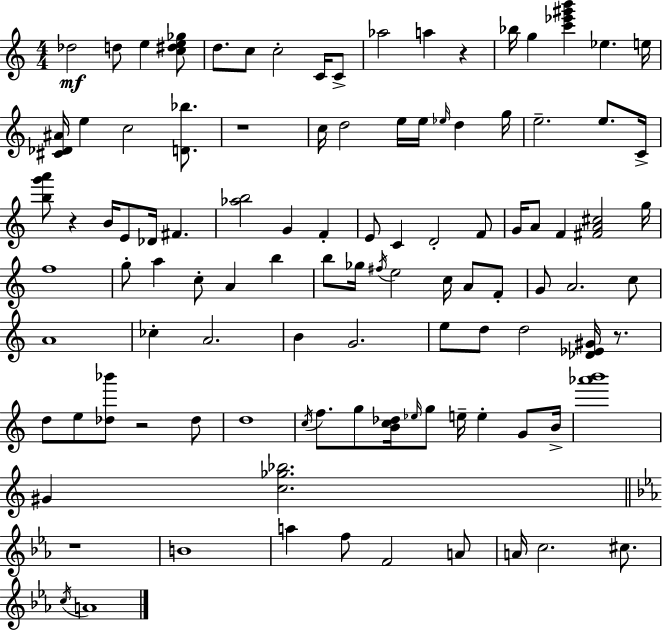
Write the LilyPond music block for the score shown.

{
  \clef treble
  \numericTimeSignature
  \time 4/4
  \key a \minor
  des''2\mf d''8 e''4 <c'' dis'' e'' ges''>8 | d''8. c''8 c''2-. c'16 c'8-> | aes''2 a''4 r4 | bes''16 g''4 <c''' ees''' gis''' b'''>4 ees''4. e''16 | \break <cis' des' ais'>16 e''4 c''2 <d' bes''>8. | r1 | c''16 d''2 e''16 e''16 \grace { ees''16 } d''4 g''16 | e''2.-- e''8. c'16-> | \break <b'' g''' a'''>8 r4 b'16 e'8 des'16 fis'4. | <aes'' b''>2 g'4 f'4-. | e'8 c'4 d'2-. f'8 | g'16 a'8 f'4 <fis' a' cis''>2 g''16 | \break f''1 | g''8-. a''4 c''8-. a'4 b''4 | b''8 ges''16 \acciaccatura { fis''16 } e''2 c''16 a'8 f'8-. | g'8 a'2. c''8 | \break a'1 | ces''4-. a'2. | b'4 g'2. | e''8 d''8 d''2 <des' ees' gis'>16 r8. | \break d''8 e''8 <des'' bes'''>8 r2 des''8 | d''1 | \acciaccatura { c''16 } f''8. g''8 <b' c'' des''>16 \grace { ees''16 } g''8 e''16-- e''4-. g'8 b'16-> | <aes''' b'''>1 | \break gis'4 <c'' ges'' bes''>2. | \bar "||" \break \key ees \major r1 | b'1 | a''4 f''8 f'2 a'8 | a'16 c''2. cis''8. | \break \acciaccatura { c''16 } a'1 | \bar "|."
}